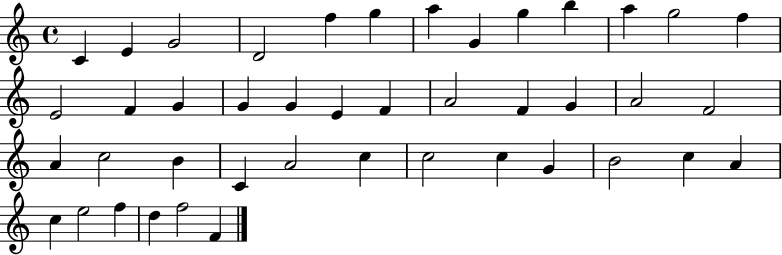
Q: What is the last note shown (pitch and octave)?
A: F4